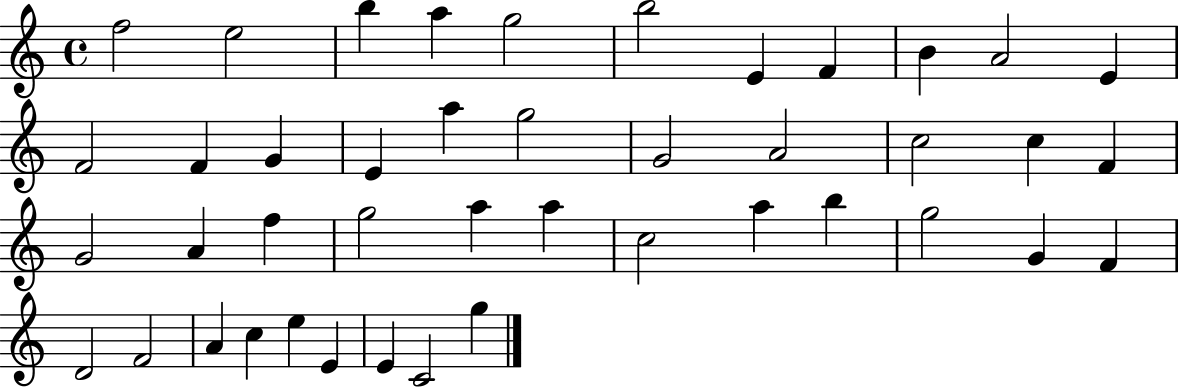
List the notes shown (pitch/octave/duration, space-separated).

F5/h E5/h B5/q A5/q G5/h B5/h E4/q F4/q B4/q A4/h E4/q F4/h F4/q G4/q E4/q A5/q G5/h G4/h A4/h C5/h C5/q F4/q G4/h A4/q F5/q G5/h A5/q A5/q C5/h A5/q B5/q G5/h G4/q F4/q D4/h F4/h A4/q C5/q E5/q E4/q E4/q C4/h G5/q